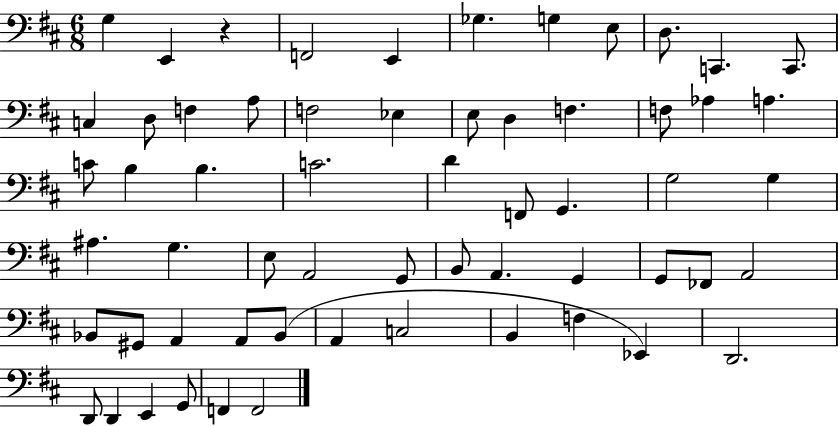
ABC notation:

X:1
T:
M:6/8
L:1/8
K:D clef=bass
G,2 E,,2 z2 | =F,,4 E,,2 | _G,3 =G,2 E, | D,3/2 =C,,3 =C,,3/2 |
=C,2 D, =F,2 A, | =F,4 _E,2 | E, D,2 =F,3 | =F, _A,2 =A,3 |
=C B,2 B,3 | =C6 | D2 =F,, G,,3 | G,4 G,2 |
^A,3 G,3 | E, A,,4 G,, | B,, A,,3 G,,2 | G,, _F,, A,,4 |
_B,, ^G,, A,,2 A,, (_B,, | A,,2 =C,4 | B,,2 =F,2 _E,,2) | D,,6 |
D,, D,,2 E,,2 G,, | =F,,2 =F,,4 |]